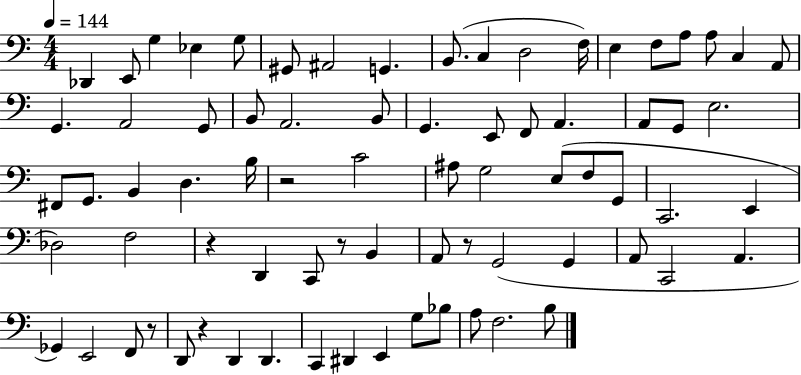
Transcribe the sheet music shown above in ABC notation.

X:1
T:
M:4/4
L:1/8
Q:1/4=144
K:C clef=bass
_D,,2 E,, G,2 _E,2 G, | ^G,, ^A,,4 =G,,3 | (B,,3/2 C,2 D,4 F,/2) | E,2 F, A, A, C,2 A,, |
G,,3 A,,4 G,, | B,, A,,6 B,, | G,,3 E,, F,, A,,3 | A,, G,, E,6 |
^F,, G,,3/2 B,,2 D,3 B,/2 | z4 C4 | ^A, G,4 (E, F, G,, | C,,6 E,,2 |
_D,4) F,4 | z2 D,,2 C,, z B,,2 | A,, z (G,,4 G,,2 | A,, C,,4 A,,3 |
_G,,2) E,,4 F,, z | D,, z2 D,,2 D,,3 | C,,2 ^D,,2 E,,2 G, _B, | A, F,6 B, |]